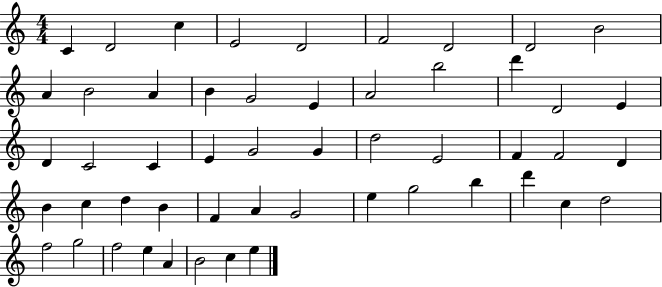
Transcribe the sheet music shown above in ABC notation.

X:1
T:
M:4/4
L:1/8
K:C
C2 D4 c2 | E4 D4 | F4 D4 | D4 B4 |
A2 B4 A2 | B2 G4 E2 | A4 b4 | d'2 D4 E2 |
D2 C4 C2 | E2 G4 G2 | d4 E4 | F2 F4 D2 |
B2 c2 d2 B2 | F2 A2 G4 | e2 g4 b2 | d'2 c2 d4 |
f4 g4 | f4 e2 A2 | B4 c2 e2 |]